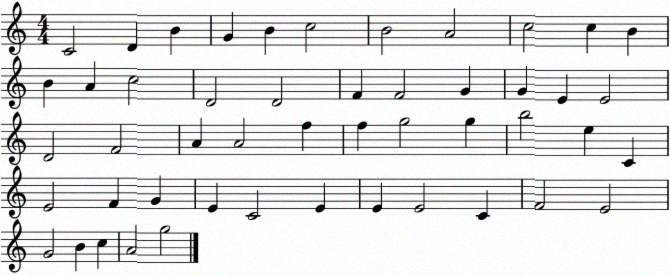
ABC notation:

X:1
T:
M:4/4
L:1/8
K:C
C4 D2 B2 | G2 B2 c4 | B4 A4 | c4 c2 B2 |
B2 A2 c4 | D4 D4 | F2 F4 G2 | G2 E2 E4 |
D4 F4 | A2 A4 f2 | f2 g4 g2 | b4 e2 C2 |
E4 F2 G2 | E2 C4 E2 | E2 E4 C2 | F4 E4 |
G4 B2 c2 | A4 g4 |]